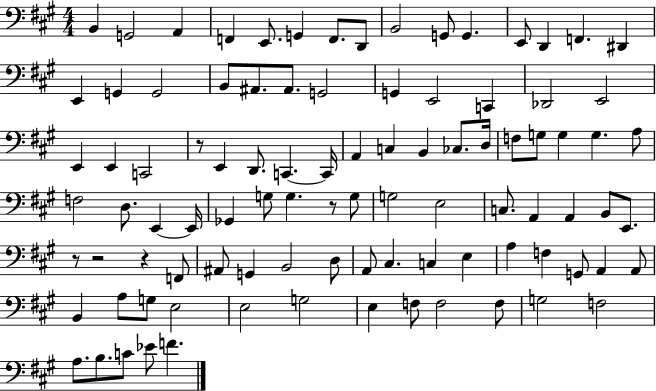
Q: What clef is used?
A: bass